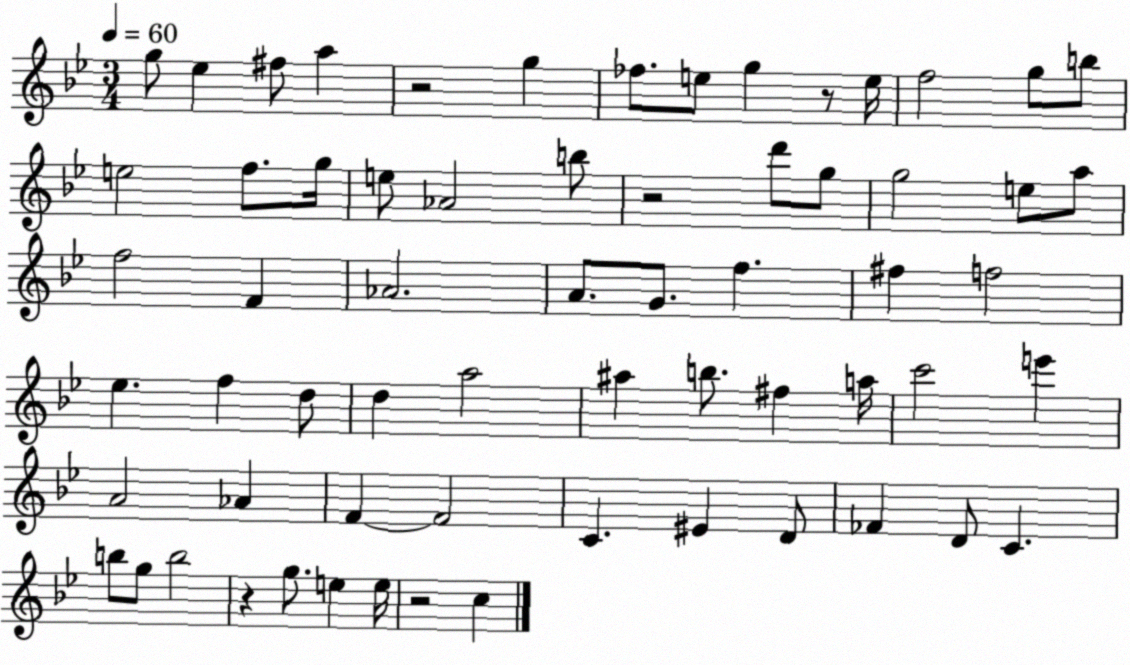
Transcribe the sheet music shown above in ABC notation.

X:1
T:
M:3/4
L:1/8
Q:1/4=60
K:Bb
g e2 ^f a2 | z4 g2 | _f3/2 =e g2 z =e/2 | f4 g =b |
=e4 f3/2 g/2 | =e _A4 =b | z4 d' g | g4 =e a |
f4 F2 | _A6 | A3/2 G3/2 f3 | ^f2 =f4 |
e3 f2 d | d2 a4 | ^a2 =b3/2 ^f2 =a/2 | c'4 =e'2 |
A4 _A2 | F2- F4 | C3 ^E2 D | _F2 D C3 |
=b g =b4 | z2 g3/2 =e2 =e/2 | z4 c2 |]